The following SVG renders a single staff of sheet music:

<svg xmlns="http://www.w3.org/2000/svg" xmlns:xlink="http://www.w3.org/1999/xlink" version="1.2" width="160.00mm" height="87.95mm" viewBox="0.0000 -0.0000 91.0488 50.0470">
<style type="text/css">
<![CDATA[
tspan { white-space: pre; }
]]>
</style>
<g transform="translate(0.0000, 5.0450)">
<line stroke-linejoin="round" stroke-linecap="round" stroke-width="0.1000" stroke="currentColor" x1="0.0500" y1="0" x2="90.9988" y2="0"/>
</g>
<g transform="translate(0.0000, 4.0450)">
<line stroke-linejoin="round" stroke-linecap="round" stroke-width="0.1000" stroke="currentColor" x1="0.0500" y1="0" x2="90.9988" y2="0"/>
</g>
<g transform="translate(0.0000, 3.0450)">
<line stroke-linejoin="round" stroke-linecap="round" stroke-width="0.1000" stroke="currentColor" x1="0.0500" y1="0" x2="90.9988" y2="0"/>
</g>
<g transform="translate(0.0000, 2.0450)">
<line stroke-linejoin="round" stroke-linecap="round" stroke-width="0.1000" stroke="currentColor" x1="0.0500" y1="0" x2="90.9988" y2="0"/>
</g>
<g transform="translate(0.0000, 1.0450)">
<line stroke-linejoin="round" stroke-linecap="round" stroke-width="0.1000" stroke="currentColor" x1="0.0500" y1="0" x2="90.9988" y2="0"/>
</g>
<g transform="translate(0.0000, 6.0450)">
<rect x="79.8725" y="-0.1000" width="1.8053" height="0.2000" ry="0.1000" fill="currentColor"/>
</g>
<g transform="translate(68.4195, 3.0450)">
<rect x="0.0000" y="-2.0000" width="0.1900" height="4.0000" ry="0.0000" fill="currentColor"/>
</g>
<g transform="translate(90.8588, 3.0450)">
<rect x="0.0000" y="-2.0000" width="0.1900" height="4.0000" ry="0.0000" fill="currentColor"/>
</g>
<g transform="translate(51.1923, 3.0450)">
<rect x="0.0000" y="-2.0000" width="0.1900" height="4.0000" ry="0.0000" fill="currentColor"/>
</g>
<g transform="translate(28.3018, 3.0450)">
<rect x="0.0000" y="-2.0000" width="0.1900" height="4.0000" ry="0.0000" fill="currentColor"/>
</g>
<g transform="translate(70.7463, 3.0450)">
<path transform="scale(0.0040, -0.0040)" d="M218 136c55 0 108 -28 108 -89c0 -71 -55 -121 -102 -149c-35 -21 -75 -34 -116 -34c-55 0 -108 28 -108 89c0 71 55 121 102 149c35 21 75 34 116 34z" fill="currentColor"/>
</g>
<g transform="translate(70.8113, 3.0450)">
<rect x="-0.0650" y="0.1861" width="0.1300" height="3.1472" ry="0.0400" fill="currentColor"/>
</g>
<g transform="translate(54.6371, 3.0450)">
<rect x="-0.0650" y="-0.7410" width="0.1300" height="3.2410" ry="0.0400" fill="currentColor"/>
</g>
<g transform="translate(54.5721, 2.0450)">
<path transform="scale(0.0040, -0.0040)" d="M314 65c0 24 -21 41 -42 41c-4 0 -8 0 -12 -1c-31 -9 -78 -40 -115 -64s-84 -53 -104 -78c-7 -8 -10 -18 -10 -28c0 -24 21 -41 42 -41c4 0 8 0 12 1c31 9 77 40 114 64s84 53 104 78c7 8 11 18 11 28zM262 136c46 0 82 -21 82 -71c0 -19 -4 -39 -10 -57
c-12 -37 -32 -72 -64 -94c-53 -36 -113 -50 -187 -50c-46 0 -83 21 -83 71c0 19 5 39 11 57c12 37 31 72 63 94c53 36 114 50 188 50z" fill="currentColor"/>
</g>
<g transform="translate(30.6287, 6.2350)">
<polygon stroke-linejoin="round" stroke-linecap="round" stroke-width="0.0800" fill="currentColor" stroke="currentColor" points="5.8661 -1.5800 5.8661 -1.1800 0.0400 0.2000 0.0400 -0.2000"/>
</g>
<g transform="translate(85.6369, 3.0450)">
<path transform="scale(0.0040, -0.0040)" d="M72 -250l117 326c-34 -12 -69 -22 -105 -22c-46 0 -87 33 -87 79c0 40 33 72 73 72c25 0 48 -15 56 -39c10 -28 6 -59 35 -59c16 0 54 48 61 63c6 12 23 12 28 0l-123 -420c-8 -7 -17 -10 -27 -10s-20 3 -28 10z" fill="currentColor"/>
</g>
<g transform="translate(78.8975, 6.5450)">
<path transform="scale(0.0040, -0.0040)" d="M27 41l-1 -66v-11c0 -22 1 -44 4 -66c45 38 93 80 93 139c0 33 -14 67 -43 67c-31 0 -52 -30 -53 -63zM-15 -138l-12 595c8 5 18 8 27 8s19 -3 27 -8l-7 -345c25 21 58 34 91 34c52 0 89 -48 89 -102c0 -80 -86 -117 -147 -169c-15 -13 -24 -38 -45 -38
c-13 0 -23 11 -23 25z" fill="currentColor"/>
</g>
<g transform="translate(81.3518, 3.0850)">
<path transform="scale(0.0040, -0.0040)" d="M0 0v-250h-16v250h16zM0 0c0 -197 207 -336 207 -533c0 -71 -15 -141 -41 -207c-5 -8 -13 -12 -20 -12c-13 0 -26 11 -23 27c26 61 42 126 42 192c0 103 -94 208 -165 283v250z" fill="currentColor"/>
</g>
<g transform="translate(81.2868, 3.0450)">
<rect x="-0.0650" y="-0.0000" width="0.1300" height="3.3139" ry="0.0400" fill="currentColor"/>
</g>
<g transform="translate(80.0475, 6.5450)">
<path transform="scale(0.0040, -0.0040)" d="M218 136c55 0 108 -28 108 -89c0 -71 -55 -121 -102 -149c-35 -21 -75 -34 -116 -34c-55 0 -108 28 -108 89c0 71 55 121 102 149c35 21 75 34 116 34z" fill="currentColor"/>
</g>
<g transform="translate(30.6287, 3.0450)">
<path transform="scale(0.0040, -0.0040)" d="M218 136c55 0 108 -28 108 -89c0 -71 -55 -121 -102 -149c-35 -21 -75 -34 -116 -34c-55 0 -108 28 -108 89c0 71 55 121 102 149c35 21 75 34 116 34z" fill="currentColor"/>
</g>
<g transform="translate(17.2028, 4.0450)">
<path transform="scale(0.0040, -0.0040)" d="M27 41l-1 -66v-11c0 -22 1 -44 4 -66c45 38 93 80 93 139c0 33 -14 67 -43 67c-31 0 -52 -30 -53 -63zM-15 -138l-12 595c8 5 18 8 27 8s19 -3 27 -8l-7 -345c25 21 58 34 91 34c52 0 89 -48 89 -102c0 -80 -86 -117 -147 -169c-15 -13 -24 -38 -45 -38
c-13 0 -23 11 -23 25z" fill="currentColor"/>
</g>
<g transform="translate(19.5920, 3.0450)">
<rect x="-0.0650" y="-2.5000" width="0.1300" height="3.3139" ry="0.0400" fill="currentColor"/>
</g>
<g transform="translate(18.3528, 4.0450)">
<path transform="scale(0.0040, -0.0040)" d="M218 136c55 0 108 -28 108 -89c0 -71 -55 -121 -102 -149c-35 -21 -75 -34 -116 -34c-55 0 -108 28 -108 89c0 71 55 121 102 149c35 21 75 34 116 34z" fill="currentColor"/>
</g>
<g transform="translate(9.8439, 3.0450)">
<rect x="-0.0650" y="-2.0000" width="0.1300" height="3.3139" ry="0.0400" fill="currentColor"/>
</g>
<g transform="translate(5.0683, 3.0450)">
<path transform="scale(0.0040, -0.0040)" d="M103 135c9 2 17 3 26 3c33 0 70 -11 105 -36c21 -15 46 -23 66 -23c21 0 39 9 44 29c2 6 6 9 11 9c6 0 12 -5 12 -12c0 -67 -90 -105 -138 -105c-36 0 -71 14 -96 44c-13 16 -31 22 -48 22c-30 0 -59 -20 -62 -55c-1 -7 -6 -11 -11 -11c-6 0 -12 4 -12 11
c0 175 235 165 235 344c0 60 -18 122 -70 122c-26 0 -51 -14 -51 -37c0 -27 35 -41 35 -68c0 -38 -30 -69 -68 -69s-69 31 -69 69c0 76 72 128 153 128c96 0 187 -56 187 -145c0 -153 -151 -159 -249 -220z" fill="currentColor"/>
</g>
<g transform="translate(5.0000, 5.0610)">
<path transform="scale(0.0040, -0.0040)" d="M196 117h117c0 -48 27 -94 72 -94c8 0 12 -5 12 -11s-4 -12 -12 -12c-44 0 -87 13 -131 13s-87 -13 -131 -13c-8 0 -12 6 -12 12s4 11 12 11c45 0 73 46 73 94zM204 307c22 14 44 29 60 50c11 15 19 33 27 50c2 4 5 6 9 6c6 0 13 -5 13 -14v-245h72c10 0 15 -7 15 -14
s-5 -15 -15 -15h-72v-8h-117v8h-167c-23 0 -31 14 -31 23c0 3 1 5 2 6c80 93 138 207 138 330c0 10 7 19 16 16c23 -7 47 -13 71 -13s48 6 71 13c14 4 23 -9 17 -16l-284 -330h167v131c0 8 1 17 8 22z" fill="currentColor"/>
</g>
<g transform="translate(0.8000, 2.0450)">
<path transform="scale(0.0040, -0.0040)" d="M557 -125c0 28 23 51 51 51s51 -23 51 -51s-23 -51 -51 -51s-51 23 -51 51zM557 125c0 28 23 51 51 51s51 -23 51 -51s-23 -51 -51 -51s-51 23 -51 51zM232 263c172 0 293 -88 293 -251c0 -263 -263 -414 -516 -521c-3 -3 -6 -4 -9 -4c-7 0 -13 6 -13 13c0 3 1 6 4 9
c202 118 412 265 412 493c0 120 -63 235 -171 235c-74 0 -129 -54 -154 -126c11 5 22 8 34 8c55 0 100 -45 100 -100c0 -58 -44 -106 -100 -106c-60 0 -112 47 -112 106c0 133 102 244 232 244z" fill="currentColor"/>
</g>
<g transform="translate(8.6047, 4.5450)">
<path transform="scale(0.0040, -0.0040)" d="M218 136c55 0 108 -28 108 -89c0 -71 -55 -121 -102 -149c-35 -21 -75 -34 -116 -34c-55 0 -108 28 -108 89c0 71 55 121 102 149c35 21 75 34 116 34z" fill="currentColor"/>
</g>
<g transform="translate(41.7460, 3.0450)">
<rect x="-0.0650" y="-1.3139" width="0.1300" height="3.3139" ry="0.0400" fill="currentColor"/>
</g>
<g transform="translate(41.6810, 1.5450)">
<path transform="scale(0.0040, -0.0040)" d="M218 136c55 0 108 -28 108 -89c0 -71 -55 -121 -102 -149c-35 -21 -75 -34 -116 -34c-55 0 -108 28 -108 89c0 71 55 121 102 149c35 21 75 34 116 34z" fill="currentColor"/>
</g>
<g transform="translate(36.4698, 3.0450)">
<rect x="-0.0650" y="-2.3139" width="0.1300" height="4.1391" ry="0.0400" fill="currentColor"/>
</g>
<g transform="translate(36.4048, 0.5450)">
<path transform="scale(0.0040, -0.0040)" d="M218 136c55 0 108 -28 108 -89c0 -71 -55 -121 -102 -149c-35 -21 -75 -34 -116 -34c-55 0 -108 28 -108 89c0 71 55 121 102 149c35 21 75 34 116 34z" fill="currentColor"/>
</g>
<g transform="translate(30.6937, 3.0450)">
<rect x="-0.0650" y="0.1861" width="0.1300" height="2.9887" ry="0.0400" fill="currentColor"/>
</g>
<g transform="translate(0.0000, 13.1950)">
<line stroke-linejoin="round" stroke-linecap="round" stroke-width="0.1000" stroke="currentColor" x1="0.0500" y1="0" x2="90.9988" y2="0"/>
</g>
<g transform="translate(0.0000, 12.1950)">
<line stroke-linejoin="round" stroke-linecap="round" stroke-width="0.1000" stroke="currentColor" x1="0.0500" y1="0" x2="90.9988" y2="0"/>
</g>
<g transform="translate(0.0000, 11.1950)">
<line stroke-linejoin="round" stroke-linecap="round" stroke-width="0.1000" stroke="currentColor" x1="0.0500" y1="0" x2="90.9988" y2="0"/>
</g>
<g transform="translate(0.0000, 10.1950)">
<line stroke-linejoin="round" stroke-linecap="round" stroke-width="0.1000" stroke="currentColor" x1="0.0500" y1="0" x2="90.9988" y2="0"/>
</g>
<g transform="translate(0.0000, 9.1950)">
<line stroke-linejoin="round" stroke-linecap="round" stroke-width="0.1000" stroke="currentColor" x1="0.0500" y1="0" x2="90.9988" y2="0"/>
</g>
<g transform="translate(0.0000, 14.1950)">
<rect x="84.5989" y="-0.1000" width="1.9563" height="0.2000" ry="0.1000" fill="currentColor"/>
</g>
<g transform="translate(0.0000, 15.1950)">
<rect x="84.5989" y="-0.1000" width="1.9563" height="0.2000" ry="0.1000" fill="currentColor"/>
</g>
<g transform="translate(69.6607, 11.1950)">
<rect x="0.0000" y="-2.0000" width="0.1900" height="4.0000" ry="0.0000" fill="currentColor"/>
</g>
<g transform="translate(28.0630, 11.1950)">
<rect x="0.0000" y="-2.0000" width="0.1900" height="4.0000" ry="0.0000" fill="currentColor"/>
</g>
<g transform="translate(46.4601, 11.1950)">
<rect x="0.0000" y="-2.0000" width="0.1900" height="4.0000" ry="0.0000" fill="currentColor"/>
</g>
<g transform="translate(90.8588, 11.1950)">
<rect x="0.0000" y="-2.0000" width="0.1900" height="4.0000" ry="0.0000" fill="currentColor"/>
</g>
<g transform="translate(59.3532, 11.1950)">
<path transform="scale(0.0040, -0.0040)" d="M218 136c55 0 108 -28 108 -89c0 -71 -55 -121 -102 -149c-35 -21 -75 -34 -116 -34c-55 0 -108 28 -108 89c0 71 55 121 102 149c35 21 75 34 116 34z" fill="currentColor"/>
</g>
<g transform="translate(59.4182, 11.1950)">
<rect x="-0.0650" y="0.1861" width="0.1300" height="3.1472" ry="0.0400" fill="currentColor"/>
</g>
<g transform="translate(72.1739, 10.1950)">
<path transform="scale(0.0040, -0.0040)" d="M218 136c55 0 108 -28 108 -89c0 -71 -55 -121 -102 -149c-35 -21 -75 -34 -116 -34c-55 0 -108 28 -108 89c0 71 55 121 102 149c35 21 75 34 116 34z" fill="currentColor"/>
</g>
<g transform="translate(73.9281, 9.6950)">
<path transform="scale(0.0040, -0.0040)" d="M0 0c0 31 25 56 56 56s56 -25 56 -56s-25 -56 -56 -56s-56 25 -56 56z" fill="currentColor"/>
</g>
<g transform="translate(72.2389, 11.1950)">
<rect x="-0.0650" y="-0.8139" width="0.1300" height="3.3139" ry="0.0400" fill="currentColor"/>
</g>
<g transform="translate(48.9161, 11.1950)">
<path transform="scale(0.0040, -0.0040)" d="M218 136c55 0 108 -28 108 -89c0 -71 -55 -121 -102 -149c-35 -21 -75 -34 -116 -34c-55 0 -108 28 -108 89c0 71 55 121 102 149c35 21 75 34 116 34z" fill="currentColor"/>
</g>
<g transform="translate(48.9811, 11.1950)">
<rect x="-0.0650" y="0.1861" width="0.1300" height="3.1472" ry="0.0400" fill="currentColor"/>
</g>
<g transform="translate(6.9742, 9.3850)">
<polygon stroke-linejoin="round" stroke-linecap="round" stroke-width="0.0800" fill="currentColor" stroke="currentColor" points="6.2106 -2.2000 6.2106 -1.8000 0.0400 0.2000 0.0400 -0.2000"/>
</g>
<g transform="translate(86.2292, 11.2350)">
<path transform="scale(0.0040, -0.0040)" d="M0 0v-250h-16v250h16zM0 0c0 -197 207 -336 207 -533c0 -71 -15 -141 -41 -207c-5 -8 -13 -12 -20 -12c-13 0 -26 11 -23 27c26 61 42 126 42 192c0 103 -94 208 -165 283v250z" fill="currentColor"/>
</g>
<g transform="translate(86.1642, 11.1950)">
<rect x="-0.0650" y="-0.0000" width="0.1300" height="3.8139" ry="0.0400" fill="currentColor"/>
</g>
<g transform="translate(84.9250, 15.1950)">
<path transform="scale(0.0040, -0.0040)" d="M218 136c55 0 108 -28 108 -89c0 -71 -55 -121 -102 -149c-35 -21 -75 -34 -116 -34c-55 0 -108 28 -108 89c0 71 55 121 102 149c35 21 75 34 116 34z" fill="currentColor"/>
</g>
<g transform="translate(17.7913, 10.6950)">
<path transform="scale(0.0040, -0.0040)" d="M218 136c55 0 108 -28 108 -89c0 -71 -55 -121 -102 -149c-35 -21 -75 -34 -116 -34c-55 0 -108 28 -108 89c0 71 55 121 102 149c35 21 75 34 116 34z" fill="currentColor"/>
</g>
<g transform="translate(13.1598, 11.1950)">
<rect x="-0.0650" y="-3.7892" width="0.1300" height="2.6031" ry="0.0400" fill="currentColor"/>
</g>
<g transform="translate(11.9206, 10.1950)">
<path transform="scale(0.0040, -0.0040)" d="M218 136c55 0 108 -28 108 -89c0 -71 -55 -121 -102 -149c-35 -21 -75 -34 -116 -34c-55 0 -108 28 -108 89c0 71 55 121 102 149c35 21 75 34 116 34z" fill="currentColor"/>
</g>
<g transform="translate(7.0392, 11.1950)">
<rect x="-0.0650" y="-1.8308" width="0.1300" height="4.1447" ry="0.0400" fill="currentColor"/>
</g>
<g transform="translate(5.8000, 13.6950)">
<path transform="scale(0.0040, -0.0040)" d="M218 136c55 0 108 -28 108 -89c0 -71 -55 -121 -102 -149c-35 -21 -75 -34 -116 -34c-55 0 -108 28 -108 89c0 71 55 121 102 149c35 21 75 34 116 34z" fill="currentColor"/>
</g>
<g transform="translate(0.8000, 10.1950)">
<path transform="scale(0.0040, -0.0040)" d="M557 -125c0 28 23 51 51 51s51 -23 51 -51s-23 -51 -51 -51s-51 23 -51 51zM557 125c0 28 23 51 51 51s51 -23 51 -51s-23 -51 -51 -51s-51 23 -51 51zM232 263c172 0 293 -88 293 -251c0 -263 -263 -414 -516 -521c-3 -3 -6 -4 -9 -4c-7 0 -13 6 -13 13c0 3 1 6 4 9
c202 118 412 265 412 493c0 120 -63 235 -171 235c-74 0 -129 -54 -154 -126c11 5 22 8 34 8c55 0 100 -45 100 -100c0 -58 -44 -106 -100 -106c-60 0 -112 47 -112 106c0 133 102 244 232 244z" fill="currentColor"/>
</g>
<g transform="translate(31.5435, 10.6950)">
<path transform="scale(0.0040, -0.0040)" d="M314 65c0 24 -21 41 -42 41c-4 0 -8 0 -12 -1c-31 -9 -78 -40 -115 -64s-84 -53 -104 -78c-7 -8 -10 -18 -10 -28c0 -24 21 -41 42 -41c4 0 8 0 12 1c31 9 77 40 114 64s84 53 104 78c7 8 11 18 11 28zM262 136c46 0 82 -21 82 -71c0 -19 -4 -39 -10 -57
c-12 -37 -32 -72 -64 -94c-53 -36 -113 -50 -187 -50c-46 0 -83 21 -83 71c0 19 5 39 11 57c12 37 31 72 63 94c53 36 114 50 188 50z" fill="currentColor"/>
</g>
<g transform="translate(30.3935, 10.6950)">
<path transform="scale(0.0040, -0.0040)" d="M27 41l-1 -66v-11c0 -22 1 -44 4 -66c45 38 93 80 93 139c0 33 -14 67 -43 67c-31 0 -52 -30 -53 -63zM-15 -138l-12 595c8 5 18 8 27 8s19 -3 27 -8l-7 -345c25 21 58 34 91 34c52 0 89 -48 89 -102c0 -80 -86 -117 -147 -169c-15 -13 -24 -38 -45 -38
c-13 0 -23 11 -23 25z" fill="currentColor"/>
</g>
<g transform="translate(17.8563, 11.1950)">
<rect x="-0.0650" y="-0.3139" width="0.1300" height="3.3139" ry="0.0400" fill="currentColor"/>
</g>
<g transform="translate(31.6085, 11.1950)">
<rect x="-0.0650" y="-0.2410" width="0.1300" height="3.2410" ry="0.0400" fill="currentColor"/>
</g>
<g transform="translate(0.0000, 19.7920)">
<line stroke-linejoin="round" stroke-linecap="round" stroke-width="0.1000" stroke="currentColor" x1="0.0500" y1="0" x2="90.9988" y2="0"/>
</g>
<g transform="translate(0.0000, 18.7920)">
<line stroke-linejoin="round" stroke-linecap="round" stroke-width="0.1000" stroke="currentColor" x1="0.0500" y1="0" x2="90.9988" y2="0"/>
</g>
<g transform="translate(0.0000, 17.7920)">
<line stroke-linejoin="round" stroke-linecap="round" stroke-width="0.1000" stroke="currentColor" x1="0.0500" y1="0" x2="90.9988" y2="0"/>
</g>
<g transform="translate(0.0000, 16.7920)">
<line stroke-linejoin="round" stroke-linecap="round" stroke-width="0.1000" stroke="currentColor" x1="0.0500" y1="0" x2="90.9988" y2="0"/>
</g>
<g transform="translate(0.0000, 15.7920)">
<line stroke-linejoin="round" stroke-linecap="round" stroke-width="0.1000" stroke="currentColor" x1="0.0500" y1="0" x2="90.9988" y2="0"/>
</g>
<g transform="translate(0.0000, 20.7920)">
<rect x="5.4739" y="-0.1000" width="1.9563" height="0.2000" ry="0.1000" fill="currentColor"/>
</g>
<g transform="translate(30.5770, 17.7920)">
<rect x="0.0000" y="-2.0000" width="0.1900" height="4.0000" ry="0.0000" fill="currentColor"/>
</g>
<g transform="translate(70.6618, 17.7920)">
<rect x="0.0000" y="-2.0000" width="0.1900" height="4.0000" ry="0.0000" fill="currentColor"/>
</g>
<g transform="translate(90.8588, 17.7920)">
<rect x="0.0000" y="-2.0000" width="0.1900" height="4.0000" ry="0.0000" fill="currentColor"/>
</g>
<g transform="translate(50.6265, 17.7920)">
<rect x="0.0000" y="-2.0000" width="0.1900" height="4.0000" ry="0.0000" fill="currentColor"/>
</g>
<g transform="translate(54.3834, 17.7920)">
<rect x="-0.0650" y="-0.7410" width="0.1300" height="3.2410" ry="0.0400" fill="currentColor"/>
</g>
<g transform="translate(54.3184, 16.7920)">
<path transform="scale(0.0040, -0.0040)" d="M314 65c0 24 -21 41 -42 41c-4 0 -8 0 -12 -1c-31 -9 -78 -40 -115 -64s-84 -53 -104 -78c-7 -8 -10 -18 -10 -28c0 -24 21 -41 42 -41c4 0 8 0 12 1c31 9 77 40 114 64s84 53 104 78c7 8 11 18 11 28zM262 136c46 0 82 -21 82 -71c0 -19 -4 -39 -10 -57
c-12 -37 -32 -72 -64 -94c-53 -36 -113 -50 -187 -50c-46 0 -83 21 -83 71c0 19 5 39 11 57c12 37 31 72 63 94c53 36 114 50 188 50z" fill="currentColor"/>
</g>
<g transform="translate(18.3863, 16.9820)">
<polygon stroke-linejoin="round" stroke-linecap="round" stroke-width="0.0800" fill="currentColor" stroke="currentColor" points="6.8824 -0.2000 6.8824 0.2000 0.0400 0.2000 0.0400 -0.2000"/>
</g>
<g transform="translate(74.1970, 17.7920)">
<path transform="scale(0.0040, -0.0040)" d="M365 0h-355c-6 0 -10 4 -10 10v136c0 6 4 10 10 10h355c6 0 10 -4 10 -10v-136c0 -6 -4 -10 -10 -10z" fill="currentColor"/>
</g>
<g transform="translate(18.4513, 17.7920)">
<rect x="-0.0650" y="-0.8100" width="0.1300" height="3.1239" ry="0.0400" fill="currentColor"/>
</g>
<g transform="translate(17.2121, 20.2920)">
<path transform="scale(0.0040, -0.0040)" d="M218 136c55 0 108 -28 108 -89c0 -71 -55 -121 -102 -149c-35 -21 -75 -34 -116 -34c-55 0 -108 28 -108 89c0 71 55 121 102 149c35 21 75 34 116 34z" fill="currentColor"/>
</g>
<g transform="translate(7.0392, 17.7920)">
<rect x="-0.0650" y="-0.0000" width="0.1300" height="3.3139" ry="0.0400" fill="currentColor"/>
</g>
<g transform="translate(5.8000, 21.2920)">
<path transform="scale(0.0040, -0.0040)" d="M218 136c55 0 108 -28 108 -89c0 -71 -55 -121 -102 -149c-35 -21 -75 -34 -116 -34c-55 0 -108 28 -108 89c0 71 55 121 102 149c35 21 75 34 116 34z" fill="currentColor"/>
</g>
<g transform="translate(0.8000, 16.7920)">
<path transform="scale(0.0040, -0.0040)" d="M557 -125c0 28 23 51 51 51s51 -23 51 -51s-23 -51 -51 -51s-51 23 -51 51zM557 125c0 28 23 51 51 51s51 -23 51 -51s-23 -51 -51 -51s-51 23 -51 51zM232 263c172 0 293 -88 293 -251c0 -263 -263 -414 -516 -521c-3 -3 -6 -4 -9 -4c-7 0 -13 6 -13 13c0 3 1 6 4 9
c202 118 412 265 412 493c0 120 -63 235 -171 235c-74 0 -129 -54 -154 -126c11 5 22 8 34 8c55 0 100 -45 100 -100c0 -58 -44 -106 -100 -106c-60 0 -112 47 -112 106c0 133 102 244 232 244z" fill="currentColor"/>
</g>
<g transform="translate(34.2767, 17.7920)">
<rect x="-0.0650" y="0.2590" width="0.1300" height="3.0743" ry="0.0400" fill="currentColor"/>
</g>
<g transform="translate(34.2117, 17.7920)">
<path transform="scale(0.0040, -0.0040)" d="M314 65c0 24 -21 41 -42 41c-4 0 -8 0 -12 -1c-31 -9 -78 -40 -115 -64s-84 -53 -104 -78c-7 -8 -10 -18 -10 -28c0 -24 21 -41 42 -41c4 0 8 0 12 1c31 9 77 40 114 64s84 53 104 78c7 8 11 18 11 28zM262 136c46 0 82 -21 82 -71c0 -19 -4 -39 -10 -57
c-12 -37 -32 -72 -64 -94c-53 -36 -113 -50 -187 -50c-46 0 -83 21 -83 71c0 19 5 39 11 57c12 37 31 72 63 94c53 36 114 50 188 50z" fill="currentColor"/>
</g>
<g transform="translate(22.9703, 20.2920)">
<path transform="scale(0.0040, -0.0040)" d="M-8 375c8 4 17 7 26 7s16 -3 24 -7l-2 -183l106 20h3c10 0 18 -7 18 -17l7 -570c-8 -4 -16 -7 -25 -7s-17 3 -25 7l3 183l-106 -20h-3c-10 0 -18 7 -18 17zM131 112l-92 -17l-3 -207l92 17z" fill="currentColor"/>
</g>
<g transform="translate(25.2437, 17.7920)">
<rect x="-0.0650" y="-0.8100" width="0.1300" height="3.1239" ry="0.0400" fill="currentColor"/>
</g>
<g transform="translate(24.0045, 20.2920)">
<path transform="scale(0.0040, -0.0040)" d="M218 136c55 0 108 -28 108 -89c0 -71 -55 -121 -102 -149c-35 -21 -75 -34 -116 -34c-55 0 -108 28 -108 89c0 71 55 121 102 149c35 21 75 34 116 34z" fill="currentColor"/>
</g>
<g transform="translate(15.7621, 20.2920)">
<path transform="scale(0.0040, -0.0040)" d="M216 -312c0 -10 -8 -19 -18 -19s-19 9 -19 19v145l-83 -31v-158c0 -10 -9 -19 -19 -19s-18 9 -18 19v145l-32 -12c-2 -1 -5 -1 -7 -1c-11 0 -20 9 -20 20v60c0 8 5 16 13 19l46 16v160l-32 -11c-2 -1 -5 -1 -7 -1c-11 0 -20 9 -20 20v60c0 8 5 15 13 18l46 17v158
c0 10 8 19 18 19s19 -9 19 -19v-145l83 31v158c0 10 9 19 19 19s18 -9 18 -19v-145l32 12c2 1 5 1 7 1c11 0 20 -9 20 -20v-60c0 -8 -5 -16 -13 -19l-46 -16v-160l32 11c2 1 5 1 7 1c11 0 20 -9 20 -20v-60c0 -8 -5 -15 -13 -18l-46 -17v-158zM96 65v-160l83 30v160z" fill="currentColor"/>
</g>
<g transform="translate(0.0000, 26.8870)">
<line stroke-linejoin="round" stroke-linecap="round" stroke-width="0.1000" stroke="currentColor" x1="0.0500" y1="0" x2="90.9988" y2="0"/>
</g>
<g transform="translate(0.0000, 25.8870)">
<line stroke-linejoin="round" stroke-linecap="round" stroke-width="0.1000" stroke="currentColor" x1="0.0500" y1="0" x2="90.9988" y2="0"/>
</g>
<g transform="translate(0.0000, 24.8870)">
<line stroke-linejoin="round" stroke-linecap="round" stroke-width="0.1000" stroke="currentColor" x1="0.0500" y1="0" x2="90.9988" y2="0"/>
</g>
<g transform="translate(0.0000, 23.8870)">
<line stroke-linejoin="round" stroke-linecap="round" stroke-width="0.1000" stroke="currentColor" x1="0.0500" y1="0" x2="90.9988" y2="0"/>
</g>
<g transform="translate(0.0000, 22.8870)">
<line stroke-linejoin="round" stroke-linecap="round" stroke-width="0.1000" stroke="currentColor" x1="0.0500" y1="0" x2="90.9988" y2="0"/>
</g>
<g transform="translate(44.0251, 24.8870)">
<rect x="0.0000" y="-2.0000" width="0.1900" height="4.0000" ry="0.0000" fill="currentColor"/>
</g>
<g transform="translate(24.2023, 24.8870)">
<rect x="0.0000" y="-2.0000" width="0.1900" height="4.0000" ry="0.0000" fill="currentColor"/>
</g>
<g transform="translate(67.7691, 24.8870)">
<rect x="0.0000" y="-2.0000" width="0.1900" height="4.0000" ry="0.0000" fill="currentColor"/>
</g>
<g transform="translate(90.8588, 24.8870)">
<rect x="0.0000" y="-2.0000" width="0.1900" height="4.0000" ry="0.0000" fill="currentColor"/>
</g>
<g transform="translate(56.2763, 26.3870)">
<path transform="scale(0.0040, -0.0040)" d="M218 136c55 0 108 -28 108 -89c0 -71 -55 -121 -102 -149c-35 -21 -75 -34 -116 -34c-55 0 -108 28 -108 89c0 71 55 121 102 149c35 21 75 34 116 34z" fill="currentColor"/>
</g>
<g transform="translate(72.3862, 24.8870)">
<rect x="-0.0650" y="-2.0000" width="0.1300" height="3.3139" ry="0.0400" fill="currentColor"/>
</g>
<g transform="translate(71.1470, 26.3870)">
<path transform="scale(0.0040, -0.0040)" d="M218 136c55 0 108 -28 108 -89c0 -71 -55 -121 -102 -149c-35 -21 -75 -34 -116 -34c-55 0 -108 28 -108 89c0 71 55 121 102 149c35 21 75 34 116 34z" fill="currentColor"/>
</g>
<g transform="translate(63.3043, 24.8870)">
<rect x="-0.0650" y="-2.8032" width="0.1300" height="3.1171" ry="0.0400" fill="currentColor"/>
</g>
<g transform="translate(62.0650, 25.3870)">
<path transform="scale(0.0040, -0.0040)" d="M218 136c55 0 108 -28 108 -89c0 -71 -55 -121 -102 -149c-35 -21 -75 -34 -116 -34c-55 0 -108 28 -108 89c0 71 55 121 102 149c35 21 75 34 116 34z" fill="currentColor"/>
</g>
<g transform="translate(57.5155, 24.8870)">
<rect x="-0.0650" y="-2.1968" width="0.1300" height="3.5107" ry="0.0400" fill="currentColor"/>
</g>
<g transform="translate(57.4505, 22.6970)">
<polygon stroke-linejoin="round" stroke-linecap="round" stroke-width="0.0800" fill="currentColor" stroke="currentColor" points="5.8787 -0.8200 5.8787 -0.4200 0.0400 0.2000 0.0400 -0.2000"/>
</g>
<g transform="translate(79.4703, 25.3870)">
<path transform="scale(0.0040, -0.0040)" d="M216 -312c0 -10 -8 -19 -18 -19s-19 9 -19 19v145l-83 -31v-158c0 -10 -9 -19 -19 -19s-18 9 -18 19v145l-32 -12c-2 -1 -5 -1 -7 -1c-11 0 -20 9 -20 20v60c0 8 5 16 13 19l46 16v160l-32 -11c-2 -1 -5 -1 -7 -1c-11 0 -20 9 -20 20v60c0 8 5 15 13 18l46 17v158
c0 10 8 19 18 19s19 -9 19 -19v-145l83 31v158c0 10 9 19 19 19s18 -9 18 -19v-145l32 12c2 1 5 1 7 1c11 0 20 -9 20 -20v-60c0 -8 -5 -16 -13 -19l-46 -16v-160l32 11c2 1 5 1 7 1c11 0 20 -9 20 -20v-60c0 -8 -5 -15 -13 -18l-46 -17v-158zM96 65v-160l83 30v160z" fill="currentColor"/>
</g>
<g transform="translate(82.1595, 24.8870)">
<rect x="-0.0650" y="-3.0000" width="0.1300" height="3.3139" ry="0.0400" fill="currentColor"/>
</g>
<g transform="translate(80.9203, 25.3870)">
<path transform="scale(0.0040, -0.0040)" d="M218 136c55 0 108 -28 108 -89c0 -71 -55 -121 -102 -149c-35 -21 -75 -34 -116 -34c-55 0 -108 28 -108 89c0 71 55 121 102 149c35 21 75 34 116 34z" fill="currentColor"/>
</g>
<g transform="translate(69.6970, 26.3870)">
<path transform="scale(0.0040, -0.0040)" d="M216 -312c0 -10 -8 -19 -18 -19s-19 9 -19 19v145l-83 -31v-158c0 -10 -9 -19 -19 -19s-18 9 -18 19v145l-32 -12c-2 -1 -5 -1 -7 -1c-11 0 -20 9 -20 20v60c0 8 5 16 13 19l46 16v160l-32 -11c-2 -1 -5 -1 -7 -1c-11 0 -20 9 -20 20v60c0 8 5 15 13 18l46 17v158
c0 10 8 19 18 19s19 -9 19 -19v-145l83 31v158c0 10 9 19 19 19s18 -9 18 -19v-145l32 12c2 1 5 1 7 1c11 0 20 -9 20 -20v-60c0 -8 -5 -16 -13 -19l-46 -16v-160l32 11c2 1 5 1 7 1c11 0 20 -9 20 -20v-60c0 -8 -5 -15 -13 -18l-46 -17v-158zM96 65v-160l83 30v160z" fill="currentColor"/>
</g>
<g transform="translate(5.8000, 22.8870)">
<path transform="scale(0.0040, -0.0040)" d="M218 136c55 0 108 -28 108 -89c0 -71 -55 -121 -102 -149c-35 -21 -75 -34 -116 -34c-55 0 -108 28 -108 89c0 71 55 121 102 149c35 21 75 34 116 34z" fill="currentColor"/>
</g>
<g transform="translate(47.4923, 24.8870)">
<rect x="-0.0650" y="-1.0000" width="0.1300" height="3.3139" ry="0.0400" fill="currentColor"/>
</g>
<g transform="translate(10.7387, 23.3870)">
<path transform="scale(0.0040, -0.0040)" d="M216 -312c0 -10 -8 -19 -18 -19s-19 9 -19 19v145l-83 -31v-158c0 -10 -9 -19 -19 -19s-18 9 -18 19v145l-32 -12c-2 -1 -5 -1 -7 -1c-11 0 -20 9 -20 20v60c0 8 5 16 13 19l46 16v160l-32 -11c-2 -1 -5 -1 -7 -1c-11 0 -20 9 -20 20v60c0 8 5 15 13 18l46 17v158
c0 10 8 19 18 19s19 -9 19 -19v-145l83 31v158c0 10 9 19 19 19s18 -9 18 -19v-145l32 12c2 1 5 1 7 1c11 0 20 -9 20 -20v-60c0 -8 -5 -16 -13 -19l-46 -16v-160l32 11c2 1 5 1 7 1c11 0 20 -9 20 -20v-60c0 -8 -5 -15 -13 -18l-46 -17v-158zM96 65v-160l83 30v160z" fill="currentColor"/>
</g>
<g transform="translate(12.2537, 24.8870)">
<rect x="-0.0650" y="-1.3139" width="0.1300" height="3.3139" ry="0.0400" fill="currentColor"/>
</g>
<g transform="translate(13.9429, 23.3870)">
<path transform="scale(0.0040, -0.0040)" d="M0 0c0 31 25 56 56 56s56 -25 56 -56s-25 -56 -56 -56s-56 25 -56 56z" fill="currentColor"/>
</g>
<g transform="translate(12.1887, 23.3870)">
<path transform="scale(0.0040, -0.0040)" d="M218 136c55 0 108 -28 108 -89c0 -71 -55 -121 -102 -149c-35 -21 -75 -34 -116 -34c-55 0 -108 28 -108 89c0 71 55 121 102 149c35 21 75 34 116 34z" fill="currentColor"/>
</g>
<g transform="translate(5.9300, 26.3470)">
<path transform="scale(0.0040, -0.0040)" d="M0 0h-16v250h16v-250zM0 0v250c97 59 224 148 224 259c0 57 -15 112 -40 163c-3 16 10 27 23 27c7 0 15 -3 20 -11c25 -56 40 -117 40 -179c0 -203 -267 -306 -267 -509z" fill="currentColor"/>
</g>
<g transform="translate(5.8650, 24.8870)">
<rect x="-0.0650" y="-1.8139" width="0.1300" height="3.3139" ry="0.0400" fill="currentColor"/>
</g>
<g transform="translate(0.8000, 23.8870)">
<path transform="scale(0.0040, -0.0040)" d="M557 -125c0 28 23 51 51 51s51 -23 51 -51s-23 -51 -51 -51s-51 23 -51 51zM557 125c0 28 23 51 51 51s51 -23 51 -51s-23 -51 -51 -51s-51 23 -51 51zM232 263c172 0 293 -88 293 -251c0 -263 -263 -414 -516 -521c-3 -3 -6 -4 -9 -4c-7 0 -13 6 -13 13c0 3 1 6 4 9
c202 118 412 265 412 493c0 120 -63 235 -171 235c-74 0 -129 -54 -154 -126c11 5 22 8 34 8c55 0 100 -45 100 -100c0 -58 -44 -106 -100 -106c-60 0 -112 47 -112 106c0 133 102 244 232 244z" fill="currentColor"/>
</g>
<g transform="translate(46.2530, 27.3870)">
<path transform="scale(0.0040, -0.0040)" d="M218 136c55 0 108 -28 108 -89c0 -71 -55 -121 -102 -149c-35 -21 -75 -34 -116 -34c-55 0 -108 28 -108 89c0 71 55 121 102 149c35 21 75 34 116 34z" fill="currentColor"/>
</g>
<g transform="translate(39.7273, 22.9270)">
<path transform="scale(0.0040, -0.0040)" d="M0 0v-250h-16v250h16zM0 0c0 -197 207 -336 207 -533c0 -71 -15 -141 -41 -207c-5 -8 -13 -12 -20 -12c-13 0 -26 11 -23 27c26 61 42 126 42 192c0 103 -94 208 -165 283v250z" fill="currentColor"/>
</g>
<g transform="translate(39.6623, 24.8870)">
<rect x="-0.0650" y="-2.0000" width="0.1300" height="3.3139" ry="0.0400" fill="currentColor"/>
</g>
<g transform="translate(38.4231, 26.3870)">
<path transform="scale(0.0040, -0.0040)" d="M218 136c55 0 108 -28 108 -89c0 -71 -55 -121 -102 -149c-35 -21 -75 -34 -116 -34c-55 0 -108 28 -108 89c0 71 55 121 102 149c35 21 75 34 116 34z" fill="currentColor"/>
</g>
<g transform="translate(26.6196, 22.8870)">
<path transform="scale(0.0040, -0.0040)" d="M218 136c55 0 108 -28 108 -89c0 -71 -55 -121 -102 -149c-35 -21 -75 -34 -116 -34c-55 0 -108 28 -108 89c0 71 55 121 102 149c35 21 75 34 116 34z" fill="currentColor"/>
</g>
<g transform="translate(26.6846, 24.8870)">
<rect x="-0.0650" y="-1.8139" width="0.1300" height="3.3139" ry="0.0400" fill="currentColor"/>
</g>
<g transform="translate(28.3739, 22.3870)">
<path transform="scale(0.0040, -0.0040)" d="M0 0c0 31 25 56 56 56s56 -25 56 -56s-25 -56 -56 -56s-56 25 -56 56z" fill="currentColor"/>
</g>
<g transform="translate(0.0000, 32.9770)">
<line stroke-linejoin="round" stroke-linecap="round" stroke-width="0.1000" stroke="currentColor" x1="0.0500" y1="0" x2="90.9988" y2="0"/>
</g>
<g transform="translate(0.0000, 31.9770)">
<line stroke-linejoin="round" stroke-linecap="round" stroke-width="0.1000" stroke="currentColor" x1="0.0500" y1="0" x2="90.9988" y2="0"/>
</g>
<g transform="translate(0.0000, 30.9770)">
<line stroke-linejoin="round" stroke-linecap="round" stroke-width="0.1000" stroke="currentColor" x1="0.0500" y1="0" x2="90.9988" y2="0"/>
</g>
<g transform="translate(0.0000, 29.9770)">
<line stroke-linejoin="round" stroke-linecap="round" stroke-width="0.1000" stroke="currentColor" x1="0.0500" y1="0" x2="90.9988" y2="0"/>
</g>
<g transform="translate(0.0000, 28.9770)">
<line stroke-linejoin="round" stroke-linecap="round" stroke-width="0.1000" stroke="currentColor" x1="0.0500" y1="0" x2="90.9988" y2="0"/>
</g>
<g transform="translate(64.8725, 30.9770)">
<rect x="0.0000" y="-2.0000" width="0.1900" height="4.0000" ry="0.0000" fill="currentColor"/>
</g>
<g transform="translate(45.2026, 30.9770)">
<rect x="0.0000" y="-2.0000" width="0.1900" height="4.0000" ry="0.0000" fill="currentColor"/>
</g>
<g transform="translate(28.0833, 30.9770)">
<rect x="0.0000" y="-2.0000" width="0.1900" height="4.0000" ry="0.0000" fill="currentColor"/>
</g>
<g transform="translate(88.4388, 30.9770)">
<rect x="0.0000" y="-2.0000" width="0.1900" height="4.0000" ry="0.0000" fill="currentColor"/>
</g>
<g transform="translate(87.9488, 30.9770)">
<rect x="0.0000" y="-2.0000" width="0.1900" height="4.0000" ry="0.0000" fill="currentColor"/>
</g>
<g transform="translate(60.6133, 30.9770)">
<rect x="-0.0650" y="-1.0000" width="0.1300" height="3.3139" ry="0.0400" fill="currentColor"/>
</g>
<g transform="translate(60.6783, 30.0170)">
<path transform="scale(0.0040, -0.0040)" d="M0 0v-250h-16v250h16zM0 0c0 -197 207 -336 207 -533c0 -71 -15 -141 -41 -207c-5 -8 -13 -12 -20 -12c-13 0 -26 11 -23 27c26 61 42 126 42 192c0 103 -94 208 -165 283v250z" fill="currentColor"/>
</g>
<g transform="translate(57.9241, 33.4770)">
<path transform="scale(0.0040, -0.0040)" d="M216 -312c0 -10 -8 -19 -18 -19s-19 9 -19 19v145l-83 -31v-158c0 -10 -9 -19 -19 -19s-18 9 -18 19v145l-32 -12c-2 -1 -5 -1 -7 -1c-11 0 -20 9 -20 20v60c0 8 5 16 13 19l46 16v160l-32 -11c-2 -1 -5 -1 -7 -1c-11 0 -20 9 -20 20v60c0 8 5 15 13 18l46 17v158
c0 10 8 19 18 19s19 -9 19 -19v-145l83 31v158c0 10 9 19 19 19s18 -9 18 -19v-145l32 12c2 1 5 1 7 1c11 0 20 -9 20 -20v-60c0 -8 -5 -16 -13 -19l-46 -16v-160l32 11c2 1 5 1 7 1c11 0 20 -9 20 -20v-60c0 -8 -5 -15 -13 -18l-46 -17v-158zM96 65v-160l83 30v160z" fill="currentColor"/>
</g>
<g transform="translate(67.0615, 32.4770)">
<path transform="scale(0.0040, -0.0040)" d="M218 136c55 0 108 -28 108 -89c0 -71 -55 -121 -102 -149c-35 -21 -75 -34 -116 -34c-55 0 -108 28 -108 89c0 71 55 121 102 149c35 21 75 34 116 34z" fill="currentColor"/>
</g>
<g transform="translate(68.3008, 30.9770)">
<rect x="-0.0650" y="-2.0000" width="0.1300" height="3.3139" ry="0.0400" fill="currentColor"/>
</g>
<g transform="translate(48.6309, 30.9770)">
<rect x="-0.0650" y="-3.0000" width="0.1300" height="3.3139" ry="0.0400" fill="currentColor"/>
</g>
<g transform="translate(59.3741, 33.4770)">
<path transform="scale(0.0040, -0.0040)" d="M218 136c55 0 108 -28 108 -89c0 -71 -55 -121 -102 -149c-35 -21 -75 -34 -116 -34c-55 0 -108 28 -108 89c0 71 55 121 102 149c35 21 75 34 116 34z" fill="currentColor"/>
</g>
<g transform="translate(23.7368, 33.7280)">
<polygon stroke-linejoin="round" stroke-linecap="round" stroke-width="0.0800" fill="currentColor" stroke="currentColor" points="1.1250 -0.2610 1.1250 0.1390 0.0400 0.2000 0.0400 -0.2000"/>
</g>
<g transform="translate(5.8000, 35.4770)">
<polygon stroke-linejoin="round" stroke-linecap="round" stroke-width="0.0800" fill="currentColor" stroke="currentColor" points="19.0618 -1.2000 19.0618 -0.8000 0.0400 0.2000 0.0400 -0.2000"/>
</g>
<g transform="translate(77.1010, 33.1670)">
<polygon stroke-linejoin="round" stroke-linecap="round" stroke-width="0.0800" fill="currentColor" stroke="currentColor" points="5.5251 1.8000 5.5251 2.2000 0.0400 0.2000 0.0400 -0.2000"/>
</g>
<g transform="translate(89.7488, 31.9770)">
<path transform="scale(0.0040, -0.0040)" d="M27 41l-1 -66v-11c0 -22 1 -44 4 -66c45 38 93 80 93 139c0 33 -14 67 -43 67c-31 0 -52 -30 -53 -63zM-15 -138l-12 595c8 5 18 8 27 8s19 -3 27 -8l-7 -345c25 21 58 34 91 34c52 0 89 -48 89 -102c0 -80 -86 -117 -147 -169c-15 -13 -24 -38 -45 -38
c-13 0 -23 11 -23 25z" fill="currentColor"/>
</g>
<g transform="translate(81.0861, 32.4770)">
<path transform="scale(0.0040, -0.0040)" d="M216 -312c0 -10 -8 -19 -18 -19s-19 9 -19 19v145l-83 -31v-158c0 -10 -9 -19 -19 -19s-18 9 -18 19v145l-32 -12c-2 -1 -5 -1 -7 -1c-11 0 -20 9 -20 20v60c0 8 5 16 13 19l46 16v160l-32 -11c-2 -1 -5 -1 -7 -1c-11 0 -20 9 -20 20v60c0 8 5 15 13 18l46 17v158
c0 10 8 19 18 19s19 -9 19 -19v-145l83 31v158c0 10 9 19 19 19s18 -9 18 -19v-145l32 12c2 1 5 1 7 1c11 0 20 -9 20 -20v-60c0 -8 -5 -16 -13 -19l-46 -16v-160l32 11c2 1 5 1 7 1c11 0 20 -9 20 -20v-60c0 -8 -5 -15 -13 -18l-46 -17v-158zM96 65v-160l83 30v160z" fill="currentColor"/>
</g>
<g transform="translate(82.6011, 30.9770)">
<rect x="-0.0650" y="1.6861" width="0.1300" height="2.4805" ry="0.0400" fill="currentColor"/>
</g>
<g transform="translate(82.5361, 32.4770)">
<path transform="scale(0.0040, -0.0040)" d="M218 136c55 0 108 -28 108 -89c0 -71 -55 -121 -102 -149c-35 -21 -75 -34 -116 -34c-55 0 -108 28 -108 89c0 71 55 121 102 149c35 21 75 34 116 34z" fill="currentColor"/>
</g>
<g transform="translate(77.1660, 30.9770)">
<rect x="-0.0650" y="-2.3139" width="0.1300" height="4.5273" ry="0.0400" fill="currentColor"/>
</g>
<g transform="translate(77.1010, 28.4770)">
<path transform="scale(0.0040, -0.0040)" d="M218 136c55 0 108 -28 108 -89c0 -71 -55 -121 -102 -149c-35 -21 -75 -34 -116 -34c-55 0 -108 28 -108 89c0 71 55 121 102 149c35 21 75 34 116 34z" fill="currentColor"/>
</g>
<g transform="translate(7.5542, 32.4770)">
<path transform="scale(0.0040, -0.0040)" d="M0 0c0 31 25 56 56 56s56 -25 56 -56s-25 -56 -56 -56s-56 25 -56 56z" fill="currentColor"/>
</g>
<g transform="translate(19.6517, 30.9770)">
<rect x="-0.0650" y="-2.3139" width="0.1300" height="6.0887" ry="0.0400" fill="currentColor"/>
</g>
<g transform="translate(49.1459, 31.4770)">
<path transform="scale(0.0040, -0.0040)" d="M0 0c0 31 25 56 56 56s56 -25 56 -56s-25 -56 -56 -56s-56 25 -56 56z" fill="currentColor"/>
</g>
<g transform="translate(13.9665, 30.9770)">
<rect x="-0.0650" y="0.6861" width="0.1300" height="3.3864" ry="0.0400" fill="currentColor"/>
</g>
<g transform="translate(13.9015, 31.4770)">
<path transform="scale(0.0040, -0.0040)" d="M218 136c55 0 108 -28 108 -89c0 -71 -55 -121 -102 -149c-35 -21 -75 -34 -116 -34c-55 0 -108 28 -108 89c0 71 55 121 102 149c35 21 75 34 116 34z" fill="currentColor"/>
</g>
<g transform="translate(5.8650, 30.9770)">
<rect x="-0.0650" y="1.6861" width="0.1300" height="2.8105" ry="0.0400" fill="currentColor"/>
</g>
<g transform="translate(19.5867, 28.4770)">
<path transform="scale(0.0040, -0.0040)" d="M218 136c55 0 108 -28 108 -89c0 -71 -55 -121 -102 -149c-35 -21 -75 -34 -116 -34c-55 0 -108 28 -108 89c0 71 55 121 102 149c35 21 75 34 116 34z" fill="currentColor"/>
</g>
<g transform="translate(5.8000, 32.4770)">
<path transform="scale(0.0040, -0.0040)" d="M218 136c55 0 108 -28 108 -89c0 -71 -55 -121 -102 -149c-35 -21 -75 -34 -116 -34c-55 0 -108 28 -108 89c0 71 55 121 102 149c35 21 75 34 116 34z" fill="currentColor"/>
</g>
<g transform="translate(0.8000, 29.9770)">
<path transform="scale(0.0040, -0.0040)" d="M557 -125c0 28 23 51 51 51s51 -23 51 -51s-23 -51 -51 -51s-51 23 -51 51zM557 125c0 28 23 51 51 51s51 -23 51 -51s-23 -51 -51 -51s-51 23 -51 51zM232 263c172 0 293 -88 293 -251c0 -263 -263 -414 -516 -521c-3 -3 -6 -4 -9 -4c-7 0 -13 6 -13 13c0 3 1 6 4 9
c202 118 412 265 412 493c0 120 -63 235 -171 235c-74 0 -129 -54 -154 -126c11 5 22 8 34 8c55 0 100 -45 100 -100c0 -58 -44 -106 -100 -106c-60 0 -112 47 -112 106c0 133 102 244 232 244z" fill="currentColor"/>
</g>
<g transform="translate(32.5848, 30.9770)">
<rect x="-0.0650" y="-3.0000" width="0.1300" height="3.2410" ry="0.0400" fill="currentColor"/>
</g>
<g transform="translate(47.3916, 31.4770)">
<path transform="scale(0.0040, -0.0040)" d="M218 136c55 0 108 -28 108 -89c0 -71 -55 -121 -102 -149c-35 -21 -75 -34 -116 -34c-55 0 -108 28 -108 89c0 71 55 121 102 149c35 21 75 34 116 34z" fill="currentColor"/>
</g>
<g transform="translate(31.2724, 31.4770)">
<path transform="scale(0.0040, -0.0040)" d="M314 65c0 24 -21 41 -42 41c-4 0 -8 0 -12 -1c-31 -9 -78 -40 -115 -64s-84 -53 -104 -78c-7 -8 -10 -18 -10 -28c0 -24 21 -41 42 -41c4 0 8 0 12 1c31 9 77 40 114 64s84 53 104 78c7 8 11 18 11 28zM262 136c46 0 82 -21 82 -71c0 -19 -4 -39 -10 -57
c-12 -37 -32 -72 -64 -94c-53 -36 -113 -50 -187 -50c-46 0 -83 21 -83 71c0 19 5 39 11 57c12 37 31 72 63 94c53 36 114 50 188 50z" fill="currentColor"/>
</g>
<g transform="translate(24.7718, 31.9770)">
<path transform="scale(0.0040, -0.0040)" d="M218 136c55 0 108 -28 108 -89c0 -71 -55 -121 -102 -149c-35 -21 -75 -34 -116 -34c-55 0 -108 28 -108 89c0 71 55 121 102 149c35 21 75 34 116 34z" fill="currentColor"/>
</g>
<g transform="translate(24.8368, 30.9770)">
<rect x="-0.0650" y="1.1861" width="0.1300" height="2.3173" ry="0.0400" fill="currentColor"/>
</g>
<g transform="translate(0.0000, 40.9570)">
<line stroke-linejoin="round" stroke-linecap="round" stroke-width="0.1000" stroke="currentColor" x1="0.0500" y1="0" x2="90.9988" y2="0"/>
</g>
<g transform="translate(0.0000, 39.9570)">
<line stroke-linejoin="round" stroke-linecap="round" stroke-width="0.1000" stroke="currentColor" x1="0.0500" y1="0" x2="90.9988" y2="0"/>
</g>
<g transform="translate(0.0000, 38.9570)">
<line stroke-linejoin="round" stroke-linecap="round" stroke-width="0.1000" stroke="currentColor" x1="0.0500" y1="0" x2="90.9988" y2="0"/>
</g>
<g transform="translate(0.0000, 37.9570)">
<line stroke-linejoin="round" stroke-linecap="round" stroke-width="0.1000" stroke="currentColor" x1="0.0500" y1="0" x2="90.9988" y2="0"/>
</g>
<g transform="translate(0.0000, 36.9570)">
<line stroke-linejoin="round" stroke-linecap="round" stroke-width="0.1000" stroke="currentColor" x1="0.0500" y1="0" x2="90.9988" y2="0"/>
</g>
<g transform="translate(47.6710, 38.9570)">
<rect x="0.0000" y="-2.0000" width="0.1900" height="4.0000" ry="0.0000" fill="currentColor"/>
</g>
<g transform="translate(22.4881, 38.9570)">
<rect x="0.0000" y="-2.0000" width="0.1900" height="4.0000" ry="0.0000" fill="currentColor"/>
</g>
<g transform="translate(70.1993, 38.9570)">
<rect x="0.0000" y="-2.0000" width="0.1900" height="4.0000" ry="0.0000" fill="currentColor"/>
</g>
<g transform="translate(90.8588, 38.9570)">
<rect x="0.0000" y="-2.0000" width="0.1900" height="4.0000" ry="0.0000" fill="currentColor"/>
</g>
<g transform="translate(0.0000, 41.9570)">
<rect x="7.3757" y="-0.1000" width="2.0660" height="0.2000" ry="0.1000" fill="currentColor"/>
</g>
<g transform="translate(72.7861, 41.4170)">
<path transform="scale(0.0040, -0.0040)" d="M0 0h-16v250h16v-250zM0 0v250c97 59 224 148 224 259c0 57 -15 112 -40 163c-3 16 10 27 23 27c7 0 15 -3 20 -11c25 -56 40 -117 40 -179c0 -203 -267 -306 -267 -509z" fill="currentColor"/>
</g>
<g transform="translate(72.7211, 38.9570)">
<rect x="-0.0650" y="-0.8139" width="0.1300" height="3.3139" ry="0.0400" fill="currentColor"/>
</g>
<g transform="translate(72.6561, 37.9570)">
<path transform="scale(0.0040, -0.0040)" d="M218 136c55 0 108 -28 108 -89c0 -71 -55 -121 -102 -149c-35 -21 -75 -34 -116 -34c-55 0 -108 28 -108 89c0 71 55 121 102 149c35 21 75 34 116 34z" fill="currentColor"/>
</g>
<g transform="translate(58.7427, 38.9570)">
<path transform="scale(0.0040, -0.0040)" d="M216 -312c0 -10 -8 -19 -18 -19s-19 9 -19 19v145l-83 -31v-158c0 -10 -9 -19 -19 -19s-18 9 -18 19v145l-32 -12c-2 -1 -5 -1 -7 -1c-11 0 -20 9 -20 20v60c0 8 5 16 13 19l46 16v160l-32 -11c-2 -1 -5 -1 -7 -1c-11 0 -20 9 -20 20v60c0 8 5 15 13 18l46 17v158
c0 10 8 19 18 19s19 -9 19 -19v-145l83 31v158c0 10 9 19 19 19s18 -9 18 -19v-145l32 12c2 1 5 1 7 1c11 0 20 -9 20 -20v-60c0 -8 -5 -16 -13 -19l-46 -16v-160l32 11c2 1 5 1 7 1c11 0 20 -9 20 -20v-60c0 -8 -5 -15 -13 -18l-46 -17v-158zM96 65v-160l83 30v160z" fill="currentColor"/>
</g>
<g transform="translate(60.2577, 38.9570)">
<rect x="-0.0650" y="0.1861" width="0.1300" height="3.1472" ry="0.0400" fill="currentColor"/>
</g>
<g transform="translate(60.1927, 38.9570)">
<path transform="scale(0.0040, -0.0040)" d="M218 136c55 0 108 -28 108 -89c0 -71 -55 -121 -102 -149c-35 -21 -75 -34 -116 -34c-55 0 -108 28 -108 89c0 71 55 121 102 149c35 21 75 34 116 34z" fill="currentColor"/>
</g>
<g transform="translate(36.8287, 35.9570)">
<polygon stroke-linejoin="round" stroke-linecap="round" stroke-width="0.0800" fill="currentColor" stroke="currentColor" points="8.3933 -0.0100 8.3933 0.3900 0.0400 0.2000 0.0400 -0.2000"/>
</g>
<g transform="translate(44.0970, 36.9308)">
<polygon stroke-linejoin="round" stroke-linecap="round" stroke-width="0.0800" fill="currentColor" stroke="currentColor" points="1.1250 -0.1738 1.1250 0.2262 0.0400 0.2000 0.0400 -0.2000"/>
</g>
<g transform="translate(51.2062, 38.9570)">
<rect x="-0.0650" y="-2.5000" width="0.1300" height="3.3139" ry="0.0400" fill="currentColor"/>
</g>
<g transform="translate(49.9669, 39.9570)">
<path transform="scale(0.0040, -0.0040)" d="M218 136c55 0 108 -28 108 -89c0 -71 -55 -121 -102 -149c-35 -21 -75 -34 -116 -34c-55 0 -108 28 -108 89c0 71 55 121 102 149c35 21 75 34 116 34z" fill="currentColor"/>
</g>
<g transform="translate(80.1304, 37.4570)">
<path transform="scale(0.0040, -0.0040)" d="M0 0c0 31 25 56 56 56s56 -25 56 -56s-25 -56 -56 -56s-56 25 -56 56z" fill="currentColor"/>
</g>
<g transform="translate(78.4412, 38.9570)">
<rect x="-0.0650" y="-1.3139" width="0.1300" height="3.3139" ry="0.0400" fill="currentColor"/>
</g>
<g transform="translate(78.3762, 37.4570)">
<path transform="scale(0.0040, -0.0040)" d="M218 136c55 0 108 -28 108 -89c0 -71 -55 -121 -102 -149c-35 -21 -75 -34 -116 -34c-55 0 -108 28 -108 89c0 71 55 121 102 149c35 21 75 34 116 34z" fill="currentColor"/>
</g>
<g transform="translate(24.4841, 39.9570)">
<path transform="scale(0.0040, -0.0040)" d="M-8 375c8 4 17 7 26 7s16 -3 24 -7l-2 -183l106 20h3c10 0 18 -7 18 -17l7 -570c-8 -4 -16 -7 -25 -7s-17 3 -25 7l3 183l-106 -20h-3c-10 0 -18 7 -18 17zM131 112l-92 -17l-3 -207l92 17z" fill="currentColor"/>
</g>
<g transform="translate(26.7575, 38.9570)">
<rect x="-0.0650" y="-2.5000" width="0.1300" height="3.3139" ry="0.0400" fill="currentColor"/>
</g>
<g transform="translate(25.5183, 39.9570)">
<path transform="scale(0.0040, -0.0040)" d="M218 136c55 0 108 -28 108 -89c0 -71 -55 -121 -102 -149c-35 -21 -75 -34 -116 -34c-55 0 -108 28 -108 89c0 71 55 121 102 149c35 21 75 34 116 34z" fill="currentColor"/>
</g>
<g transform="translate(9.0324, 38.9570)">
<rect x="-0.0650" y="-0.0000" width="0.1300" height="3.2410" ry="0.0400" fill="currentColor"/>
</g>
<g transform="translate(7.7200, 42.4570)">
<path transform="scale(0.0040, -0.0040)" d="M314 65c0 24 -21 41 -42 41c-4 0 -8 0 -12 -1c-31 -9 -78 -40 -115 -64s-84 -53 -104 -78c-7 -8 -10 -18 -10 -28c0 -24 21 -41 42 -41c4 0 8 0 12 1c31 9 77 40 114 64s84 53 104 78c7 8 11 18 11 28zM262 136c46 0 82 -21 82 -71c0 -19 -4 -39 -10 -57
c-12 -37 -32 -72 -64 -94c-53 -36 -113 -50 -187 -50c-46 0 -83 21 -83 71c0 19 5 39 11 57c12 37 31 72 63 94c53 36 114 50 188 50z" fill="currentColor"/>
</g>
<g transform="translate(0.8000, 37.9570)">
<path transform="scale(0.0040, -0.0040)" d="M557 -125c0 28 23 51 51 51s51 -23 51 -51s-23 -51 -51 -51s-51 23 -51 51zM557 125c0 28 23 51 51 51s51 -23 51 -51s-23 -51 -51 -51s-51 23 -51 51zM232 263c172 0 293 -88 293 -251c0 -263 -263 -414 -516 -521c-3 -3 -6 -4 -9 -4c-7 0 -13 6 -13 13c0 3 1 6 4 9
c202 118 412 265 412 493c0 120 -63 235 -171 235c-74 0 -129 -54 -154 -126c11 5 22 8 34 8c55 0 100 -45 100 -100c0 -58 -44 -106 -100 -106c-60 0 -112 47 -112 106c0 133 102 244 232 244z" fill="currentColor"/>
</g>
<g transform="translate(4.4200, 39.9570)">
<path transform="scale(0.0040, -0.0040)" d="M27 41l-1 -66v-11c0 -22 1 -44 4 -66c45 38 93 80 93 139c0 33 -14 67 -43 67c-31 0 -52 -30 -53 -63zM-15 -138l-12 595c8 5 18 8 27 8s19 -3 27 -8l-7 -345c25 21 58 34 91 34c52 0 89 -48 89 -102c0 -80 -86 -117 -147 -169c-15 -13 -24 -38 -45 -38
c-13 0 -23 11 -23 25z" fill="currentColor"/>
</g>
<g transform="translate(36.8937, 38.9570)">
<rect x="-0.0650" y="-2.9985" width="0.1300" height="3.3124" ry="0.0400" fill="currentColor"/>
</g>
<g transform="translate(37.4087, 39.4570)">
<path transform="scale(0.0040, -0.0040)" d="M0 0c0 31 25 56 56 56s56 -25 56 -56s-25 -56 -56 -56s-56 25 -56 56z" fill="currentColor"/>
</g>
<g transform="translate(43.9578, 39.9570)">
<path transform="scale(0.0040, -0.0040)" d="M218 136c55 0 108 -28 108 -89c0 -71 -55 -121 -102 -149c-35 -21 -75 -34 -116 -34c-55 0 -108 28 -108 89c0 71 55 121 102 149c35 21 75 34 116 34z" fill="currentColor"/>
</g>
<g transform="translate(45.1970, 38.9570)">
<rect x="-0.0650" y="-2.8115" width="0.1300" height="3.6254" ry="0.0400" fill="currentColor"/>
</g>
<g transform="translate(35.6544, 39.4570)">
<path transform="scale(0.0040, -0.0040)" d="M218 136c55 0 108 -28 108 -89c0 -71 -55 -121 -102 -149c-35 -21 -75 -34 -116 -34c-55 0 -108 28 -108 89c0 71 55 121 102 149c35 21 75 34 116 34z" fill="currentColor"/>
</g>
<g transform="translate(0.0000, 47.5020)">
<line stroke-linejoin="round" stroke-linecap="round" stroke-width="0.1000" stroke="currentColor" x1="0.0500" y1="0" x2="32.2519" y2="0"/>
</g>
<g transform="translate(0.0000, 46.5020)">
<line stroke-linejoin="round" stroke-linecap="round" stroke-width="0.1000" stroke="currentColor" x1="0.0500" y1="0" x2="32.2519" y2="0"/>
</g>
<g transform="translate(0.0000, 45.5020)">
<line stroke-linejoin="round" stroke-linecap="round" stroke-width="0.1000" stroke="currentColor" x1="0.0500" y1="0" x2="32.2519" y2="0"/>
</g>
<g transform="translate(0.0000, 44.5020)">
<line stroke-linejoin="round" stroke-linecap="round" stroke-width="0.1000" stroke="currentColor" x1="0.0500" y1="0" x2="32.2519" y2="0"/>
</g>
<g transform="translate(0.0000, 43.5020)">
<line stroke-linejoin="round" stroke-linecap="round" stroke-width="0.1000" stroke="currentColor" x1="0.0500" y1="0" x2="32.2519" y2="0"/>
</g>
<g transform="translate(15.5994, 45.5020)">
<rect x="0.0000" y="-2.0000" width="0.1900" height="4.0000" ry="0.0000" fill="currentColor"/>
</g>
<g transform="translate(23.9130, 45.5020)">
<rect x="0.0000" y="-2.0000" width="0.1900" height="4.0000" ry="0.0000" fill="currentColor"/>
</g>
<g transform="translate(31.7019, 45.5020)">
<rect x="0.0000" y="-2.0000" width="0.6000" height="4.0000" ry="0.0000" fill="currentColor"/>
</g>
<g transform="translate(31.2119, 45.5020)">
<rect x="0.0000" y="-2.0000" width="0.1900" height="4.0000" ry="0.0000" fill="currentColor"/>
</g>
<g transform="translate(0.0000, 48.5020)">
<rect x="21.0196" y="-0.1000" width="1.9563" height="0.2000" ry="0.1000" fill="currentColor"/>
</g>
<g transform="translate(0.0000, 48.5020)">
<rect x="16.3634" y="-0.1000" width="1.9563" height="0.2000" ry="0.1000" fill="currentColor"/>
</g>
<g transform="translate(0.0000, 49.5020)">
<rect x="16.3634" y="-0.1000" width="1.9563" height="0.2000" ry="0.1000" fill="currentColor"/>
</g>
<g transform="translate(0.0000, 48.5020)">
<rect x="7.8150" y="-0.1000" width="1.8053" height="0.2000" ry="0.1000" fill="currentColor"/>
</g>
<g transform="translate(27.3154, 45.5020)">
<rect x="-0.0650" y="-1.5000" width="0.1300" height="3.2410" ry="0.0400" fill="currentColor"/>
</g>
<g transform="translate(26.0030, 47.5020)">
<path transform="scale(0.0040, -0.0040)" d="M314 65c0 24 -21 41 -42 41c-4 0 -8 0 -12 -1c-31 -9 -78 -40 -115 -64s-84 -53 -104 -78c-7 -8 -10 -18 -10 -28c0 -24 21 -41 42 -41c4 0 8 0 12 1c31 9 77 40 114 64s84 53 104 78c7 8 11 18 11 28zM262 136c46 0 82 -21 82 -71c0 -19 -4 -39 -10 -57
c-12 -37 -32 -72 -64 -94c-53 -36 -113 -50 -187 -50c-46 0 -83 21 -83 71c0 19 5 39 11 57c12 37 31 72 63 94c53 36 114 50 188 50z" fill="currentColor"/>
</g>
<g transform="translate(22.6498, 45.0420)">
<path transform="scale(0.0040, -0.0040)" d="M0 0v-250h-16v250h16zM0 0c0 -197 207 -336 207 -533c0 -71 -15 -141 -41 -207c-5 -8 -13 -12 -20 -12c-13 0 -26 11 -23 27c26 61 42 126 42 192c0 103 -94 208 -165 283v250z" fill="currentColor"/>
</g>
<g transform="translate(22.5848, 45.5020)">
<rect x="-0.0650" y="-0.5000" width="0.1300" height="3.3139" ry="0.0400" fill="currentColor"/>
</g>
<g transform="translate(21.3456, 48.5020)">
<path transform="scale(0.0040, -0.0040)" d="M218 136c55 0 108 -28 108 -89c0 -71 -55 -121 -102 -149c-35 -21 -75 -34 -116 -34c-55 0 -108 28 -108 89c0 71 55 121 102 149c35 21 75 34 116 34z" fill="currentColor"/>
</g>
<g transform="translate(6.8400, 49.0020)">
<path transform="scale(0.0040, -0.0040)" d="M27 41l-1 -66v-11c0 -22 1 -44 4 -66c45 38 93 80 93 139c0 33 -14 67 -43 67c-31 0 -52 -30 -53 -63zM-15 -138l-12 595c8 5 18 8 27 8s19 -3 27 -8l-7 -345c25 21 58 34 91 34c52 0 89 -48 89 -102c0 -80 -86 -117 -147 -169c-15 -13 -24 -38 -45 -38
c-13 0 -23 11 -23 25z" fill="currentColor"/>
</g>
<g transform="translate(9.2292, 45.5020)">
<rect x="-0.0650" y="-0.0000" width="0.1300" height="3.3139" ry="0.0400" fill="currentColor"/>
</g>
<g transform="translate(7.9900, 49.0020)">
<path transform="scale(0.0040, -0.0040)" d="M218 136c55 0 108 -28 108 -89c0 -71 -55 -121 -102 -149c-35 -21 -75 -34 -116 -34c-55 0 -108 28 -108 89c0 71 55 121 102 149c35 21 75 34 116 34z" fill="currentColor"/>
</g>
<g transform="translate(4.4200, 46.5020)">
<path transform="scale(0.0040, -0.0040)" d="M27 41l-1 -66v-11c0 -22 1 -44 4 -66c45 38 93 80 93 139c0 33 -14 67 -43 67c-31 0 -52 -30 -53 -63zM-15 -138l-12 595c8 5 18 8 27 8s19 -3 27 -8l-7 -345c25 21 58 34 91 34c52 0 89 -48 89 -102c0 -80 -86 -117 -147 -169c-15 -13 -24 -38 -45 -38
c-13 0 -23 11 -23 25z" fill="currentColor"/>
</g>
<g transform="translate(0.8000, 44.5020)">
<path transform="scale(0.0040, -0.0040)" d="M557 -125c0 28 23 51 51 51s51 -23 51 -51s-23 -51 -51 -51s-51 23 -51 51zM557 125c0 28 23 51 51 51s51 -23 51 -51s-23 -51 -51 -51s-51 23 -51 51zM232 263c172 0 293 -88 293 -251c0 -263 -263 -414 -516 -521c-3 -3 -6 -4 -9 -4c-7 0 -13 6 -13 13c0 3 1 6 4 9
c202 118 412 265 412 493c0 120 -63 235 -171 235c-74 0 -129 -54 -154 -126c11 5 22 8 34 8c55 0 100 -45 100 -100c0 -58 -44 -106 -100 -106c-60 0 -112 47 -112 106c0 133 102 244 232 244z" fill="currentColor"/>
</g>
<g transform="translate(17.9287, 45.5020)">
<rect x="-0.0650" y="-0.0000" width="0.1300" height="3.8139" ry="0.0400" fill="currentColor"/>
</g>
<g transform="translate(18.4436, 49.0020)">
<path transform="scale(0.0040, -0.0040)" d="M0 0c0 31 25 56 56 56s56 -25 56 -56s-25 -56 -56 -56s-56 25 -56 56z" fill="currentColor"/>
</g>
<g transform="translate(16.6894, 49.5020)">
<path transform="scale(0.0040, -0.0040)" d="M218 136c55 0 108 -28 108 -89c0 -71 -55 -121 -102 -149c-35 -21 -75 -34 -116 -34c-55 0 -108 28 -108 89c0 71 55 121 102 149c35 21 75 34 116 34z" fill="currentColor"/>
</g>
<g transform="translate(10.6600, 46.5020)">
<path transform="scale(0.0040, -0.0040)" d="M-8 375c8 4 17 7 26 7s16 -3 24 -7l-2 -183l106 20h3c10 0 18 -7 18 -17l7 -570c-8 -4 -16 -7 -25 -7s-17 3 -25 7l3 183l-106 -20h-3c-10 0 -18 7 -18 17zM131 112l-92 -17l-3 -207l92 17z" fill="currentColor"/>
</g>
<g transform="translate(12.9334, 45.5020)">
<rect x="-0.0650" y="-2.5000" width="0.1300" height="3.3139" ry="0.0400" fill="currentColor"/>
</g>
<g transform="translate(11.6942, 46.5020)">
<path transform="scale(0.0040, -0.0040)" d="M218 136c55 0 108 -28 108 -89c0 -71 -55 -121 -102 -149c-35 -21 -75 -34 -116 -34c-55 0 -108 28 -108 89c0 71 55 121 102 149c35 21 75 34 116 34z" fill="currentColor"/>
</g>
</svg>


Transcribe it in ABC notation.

X:1
T:
M:2/4
L:1/8
K:C clef=bass
A,,2 _B,,2 | D, B, G,2 | F,4 | D,2 _D,, z |
F,, F, E,2 | _E,4 | D,2 D,2 | F,3 C,, |
D,,2 ^F,, =F,, | D,4 | F,4 | z4 |
A, ^G,3 | A,3 A,, | F,,2 A,, C, | ^A,,2 ^C,2 |
A,,3/2 C, B, B,,/2 | C,4 | C,3 ^F,, | A,,2 B, ^A,, ||
K:F clef=bass
D,,4 | =B,,2 C,3/2 =B,,/2 | B,,2 ^D,2 | F, G,3 |
_D,,2 =B,,2 | C,,3 E,, | G,,4 |]